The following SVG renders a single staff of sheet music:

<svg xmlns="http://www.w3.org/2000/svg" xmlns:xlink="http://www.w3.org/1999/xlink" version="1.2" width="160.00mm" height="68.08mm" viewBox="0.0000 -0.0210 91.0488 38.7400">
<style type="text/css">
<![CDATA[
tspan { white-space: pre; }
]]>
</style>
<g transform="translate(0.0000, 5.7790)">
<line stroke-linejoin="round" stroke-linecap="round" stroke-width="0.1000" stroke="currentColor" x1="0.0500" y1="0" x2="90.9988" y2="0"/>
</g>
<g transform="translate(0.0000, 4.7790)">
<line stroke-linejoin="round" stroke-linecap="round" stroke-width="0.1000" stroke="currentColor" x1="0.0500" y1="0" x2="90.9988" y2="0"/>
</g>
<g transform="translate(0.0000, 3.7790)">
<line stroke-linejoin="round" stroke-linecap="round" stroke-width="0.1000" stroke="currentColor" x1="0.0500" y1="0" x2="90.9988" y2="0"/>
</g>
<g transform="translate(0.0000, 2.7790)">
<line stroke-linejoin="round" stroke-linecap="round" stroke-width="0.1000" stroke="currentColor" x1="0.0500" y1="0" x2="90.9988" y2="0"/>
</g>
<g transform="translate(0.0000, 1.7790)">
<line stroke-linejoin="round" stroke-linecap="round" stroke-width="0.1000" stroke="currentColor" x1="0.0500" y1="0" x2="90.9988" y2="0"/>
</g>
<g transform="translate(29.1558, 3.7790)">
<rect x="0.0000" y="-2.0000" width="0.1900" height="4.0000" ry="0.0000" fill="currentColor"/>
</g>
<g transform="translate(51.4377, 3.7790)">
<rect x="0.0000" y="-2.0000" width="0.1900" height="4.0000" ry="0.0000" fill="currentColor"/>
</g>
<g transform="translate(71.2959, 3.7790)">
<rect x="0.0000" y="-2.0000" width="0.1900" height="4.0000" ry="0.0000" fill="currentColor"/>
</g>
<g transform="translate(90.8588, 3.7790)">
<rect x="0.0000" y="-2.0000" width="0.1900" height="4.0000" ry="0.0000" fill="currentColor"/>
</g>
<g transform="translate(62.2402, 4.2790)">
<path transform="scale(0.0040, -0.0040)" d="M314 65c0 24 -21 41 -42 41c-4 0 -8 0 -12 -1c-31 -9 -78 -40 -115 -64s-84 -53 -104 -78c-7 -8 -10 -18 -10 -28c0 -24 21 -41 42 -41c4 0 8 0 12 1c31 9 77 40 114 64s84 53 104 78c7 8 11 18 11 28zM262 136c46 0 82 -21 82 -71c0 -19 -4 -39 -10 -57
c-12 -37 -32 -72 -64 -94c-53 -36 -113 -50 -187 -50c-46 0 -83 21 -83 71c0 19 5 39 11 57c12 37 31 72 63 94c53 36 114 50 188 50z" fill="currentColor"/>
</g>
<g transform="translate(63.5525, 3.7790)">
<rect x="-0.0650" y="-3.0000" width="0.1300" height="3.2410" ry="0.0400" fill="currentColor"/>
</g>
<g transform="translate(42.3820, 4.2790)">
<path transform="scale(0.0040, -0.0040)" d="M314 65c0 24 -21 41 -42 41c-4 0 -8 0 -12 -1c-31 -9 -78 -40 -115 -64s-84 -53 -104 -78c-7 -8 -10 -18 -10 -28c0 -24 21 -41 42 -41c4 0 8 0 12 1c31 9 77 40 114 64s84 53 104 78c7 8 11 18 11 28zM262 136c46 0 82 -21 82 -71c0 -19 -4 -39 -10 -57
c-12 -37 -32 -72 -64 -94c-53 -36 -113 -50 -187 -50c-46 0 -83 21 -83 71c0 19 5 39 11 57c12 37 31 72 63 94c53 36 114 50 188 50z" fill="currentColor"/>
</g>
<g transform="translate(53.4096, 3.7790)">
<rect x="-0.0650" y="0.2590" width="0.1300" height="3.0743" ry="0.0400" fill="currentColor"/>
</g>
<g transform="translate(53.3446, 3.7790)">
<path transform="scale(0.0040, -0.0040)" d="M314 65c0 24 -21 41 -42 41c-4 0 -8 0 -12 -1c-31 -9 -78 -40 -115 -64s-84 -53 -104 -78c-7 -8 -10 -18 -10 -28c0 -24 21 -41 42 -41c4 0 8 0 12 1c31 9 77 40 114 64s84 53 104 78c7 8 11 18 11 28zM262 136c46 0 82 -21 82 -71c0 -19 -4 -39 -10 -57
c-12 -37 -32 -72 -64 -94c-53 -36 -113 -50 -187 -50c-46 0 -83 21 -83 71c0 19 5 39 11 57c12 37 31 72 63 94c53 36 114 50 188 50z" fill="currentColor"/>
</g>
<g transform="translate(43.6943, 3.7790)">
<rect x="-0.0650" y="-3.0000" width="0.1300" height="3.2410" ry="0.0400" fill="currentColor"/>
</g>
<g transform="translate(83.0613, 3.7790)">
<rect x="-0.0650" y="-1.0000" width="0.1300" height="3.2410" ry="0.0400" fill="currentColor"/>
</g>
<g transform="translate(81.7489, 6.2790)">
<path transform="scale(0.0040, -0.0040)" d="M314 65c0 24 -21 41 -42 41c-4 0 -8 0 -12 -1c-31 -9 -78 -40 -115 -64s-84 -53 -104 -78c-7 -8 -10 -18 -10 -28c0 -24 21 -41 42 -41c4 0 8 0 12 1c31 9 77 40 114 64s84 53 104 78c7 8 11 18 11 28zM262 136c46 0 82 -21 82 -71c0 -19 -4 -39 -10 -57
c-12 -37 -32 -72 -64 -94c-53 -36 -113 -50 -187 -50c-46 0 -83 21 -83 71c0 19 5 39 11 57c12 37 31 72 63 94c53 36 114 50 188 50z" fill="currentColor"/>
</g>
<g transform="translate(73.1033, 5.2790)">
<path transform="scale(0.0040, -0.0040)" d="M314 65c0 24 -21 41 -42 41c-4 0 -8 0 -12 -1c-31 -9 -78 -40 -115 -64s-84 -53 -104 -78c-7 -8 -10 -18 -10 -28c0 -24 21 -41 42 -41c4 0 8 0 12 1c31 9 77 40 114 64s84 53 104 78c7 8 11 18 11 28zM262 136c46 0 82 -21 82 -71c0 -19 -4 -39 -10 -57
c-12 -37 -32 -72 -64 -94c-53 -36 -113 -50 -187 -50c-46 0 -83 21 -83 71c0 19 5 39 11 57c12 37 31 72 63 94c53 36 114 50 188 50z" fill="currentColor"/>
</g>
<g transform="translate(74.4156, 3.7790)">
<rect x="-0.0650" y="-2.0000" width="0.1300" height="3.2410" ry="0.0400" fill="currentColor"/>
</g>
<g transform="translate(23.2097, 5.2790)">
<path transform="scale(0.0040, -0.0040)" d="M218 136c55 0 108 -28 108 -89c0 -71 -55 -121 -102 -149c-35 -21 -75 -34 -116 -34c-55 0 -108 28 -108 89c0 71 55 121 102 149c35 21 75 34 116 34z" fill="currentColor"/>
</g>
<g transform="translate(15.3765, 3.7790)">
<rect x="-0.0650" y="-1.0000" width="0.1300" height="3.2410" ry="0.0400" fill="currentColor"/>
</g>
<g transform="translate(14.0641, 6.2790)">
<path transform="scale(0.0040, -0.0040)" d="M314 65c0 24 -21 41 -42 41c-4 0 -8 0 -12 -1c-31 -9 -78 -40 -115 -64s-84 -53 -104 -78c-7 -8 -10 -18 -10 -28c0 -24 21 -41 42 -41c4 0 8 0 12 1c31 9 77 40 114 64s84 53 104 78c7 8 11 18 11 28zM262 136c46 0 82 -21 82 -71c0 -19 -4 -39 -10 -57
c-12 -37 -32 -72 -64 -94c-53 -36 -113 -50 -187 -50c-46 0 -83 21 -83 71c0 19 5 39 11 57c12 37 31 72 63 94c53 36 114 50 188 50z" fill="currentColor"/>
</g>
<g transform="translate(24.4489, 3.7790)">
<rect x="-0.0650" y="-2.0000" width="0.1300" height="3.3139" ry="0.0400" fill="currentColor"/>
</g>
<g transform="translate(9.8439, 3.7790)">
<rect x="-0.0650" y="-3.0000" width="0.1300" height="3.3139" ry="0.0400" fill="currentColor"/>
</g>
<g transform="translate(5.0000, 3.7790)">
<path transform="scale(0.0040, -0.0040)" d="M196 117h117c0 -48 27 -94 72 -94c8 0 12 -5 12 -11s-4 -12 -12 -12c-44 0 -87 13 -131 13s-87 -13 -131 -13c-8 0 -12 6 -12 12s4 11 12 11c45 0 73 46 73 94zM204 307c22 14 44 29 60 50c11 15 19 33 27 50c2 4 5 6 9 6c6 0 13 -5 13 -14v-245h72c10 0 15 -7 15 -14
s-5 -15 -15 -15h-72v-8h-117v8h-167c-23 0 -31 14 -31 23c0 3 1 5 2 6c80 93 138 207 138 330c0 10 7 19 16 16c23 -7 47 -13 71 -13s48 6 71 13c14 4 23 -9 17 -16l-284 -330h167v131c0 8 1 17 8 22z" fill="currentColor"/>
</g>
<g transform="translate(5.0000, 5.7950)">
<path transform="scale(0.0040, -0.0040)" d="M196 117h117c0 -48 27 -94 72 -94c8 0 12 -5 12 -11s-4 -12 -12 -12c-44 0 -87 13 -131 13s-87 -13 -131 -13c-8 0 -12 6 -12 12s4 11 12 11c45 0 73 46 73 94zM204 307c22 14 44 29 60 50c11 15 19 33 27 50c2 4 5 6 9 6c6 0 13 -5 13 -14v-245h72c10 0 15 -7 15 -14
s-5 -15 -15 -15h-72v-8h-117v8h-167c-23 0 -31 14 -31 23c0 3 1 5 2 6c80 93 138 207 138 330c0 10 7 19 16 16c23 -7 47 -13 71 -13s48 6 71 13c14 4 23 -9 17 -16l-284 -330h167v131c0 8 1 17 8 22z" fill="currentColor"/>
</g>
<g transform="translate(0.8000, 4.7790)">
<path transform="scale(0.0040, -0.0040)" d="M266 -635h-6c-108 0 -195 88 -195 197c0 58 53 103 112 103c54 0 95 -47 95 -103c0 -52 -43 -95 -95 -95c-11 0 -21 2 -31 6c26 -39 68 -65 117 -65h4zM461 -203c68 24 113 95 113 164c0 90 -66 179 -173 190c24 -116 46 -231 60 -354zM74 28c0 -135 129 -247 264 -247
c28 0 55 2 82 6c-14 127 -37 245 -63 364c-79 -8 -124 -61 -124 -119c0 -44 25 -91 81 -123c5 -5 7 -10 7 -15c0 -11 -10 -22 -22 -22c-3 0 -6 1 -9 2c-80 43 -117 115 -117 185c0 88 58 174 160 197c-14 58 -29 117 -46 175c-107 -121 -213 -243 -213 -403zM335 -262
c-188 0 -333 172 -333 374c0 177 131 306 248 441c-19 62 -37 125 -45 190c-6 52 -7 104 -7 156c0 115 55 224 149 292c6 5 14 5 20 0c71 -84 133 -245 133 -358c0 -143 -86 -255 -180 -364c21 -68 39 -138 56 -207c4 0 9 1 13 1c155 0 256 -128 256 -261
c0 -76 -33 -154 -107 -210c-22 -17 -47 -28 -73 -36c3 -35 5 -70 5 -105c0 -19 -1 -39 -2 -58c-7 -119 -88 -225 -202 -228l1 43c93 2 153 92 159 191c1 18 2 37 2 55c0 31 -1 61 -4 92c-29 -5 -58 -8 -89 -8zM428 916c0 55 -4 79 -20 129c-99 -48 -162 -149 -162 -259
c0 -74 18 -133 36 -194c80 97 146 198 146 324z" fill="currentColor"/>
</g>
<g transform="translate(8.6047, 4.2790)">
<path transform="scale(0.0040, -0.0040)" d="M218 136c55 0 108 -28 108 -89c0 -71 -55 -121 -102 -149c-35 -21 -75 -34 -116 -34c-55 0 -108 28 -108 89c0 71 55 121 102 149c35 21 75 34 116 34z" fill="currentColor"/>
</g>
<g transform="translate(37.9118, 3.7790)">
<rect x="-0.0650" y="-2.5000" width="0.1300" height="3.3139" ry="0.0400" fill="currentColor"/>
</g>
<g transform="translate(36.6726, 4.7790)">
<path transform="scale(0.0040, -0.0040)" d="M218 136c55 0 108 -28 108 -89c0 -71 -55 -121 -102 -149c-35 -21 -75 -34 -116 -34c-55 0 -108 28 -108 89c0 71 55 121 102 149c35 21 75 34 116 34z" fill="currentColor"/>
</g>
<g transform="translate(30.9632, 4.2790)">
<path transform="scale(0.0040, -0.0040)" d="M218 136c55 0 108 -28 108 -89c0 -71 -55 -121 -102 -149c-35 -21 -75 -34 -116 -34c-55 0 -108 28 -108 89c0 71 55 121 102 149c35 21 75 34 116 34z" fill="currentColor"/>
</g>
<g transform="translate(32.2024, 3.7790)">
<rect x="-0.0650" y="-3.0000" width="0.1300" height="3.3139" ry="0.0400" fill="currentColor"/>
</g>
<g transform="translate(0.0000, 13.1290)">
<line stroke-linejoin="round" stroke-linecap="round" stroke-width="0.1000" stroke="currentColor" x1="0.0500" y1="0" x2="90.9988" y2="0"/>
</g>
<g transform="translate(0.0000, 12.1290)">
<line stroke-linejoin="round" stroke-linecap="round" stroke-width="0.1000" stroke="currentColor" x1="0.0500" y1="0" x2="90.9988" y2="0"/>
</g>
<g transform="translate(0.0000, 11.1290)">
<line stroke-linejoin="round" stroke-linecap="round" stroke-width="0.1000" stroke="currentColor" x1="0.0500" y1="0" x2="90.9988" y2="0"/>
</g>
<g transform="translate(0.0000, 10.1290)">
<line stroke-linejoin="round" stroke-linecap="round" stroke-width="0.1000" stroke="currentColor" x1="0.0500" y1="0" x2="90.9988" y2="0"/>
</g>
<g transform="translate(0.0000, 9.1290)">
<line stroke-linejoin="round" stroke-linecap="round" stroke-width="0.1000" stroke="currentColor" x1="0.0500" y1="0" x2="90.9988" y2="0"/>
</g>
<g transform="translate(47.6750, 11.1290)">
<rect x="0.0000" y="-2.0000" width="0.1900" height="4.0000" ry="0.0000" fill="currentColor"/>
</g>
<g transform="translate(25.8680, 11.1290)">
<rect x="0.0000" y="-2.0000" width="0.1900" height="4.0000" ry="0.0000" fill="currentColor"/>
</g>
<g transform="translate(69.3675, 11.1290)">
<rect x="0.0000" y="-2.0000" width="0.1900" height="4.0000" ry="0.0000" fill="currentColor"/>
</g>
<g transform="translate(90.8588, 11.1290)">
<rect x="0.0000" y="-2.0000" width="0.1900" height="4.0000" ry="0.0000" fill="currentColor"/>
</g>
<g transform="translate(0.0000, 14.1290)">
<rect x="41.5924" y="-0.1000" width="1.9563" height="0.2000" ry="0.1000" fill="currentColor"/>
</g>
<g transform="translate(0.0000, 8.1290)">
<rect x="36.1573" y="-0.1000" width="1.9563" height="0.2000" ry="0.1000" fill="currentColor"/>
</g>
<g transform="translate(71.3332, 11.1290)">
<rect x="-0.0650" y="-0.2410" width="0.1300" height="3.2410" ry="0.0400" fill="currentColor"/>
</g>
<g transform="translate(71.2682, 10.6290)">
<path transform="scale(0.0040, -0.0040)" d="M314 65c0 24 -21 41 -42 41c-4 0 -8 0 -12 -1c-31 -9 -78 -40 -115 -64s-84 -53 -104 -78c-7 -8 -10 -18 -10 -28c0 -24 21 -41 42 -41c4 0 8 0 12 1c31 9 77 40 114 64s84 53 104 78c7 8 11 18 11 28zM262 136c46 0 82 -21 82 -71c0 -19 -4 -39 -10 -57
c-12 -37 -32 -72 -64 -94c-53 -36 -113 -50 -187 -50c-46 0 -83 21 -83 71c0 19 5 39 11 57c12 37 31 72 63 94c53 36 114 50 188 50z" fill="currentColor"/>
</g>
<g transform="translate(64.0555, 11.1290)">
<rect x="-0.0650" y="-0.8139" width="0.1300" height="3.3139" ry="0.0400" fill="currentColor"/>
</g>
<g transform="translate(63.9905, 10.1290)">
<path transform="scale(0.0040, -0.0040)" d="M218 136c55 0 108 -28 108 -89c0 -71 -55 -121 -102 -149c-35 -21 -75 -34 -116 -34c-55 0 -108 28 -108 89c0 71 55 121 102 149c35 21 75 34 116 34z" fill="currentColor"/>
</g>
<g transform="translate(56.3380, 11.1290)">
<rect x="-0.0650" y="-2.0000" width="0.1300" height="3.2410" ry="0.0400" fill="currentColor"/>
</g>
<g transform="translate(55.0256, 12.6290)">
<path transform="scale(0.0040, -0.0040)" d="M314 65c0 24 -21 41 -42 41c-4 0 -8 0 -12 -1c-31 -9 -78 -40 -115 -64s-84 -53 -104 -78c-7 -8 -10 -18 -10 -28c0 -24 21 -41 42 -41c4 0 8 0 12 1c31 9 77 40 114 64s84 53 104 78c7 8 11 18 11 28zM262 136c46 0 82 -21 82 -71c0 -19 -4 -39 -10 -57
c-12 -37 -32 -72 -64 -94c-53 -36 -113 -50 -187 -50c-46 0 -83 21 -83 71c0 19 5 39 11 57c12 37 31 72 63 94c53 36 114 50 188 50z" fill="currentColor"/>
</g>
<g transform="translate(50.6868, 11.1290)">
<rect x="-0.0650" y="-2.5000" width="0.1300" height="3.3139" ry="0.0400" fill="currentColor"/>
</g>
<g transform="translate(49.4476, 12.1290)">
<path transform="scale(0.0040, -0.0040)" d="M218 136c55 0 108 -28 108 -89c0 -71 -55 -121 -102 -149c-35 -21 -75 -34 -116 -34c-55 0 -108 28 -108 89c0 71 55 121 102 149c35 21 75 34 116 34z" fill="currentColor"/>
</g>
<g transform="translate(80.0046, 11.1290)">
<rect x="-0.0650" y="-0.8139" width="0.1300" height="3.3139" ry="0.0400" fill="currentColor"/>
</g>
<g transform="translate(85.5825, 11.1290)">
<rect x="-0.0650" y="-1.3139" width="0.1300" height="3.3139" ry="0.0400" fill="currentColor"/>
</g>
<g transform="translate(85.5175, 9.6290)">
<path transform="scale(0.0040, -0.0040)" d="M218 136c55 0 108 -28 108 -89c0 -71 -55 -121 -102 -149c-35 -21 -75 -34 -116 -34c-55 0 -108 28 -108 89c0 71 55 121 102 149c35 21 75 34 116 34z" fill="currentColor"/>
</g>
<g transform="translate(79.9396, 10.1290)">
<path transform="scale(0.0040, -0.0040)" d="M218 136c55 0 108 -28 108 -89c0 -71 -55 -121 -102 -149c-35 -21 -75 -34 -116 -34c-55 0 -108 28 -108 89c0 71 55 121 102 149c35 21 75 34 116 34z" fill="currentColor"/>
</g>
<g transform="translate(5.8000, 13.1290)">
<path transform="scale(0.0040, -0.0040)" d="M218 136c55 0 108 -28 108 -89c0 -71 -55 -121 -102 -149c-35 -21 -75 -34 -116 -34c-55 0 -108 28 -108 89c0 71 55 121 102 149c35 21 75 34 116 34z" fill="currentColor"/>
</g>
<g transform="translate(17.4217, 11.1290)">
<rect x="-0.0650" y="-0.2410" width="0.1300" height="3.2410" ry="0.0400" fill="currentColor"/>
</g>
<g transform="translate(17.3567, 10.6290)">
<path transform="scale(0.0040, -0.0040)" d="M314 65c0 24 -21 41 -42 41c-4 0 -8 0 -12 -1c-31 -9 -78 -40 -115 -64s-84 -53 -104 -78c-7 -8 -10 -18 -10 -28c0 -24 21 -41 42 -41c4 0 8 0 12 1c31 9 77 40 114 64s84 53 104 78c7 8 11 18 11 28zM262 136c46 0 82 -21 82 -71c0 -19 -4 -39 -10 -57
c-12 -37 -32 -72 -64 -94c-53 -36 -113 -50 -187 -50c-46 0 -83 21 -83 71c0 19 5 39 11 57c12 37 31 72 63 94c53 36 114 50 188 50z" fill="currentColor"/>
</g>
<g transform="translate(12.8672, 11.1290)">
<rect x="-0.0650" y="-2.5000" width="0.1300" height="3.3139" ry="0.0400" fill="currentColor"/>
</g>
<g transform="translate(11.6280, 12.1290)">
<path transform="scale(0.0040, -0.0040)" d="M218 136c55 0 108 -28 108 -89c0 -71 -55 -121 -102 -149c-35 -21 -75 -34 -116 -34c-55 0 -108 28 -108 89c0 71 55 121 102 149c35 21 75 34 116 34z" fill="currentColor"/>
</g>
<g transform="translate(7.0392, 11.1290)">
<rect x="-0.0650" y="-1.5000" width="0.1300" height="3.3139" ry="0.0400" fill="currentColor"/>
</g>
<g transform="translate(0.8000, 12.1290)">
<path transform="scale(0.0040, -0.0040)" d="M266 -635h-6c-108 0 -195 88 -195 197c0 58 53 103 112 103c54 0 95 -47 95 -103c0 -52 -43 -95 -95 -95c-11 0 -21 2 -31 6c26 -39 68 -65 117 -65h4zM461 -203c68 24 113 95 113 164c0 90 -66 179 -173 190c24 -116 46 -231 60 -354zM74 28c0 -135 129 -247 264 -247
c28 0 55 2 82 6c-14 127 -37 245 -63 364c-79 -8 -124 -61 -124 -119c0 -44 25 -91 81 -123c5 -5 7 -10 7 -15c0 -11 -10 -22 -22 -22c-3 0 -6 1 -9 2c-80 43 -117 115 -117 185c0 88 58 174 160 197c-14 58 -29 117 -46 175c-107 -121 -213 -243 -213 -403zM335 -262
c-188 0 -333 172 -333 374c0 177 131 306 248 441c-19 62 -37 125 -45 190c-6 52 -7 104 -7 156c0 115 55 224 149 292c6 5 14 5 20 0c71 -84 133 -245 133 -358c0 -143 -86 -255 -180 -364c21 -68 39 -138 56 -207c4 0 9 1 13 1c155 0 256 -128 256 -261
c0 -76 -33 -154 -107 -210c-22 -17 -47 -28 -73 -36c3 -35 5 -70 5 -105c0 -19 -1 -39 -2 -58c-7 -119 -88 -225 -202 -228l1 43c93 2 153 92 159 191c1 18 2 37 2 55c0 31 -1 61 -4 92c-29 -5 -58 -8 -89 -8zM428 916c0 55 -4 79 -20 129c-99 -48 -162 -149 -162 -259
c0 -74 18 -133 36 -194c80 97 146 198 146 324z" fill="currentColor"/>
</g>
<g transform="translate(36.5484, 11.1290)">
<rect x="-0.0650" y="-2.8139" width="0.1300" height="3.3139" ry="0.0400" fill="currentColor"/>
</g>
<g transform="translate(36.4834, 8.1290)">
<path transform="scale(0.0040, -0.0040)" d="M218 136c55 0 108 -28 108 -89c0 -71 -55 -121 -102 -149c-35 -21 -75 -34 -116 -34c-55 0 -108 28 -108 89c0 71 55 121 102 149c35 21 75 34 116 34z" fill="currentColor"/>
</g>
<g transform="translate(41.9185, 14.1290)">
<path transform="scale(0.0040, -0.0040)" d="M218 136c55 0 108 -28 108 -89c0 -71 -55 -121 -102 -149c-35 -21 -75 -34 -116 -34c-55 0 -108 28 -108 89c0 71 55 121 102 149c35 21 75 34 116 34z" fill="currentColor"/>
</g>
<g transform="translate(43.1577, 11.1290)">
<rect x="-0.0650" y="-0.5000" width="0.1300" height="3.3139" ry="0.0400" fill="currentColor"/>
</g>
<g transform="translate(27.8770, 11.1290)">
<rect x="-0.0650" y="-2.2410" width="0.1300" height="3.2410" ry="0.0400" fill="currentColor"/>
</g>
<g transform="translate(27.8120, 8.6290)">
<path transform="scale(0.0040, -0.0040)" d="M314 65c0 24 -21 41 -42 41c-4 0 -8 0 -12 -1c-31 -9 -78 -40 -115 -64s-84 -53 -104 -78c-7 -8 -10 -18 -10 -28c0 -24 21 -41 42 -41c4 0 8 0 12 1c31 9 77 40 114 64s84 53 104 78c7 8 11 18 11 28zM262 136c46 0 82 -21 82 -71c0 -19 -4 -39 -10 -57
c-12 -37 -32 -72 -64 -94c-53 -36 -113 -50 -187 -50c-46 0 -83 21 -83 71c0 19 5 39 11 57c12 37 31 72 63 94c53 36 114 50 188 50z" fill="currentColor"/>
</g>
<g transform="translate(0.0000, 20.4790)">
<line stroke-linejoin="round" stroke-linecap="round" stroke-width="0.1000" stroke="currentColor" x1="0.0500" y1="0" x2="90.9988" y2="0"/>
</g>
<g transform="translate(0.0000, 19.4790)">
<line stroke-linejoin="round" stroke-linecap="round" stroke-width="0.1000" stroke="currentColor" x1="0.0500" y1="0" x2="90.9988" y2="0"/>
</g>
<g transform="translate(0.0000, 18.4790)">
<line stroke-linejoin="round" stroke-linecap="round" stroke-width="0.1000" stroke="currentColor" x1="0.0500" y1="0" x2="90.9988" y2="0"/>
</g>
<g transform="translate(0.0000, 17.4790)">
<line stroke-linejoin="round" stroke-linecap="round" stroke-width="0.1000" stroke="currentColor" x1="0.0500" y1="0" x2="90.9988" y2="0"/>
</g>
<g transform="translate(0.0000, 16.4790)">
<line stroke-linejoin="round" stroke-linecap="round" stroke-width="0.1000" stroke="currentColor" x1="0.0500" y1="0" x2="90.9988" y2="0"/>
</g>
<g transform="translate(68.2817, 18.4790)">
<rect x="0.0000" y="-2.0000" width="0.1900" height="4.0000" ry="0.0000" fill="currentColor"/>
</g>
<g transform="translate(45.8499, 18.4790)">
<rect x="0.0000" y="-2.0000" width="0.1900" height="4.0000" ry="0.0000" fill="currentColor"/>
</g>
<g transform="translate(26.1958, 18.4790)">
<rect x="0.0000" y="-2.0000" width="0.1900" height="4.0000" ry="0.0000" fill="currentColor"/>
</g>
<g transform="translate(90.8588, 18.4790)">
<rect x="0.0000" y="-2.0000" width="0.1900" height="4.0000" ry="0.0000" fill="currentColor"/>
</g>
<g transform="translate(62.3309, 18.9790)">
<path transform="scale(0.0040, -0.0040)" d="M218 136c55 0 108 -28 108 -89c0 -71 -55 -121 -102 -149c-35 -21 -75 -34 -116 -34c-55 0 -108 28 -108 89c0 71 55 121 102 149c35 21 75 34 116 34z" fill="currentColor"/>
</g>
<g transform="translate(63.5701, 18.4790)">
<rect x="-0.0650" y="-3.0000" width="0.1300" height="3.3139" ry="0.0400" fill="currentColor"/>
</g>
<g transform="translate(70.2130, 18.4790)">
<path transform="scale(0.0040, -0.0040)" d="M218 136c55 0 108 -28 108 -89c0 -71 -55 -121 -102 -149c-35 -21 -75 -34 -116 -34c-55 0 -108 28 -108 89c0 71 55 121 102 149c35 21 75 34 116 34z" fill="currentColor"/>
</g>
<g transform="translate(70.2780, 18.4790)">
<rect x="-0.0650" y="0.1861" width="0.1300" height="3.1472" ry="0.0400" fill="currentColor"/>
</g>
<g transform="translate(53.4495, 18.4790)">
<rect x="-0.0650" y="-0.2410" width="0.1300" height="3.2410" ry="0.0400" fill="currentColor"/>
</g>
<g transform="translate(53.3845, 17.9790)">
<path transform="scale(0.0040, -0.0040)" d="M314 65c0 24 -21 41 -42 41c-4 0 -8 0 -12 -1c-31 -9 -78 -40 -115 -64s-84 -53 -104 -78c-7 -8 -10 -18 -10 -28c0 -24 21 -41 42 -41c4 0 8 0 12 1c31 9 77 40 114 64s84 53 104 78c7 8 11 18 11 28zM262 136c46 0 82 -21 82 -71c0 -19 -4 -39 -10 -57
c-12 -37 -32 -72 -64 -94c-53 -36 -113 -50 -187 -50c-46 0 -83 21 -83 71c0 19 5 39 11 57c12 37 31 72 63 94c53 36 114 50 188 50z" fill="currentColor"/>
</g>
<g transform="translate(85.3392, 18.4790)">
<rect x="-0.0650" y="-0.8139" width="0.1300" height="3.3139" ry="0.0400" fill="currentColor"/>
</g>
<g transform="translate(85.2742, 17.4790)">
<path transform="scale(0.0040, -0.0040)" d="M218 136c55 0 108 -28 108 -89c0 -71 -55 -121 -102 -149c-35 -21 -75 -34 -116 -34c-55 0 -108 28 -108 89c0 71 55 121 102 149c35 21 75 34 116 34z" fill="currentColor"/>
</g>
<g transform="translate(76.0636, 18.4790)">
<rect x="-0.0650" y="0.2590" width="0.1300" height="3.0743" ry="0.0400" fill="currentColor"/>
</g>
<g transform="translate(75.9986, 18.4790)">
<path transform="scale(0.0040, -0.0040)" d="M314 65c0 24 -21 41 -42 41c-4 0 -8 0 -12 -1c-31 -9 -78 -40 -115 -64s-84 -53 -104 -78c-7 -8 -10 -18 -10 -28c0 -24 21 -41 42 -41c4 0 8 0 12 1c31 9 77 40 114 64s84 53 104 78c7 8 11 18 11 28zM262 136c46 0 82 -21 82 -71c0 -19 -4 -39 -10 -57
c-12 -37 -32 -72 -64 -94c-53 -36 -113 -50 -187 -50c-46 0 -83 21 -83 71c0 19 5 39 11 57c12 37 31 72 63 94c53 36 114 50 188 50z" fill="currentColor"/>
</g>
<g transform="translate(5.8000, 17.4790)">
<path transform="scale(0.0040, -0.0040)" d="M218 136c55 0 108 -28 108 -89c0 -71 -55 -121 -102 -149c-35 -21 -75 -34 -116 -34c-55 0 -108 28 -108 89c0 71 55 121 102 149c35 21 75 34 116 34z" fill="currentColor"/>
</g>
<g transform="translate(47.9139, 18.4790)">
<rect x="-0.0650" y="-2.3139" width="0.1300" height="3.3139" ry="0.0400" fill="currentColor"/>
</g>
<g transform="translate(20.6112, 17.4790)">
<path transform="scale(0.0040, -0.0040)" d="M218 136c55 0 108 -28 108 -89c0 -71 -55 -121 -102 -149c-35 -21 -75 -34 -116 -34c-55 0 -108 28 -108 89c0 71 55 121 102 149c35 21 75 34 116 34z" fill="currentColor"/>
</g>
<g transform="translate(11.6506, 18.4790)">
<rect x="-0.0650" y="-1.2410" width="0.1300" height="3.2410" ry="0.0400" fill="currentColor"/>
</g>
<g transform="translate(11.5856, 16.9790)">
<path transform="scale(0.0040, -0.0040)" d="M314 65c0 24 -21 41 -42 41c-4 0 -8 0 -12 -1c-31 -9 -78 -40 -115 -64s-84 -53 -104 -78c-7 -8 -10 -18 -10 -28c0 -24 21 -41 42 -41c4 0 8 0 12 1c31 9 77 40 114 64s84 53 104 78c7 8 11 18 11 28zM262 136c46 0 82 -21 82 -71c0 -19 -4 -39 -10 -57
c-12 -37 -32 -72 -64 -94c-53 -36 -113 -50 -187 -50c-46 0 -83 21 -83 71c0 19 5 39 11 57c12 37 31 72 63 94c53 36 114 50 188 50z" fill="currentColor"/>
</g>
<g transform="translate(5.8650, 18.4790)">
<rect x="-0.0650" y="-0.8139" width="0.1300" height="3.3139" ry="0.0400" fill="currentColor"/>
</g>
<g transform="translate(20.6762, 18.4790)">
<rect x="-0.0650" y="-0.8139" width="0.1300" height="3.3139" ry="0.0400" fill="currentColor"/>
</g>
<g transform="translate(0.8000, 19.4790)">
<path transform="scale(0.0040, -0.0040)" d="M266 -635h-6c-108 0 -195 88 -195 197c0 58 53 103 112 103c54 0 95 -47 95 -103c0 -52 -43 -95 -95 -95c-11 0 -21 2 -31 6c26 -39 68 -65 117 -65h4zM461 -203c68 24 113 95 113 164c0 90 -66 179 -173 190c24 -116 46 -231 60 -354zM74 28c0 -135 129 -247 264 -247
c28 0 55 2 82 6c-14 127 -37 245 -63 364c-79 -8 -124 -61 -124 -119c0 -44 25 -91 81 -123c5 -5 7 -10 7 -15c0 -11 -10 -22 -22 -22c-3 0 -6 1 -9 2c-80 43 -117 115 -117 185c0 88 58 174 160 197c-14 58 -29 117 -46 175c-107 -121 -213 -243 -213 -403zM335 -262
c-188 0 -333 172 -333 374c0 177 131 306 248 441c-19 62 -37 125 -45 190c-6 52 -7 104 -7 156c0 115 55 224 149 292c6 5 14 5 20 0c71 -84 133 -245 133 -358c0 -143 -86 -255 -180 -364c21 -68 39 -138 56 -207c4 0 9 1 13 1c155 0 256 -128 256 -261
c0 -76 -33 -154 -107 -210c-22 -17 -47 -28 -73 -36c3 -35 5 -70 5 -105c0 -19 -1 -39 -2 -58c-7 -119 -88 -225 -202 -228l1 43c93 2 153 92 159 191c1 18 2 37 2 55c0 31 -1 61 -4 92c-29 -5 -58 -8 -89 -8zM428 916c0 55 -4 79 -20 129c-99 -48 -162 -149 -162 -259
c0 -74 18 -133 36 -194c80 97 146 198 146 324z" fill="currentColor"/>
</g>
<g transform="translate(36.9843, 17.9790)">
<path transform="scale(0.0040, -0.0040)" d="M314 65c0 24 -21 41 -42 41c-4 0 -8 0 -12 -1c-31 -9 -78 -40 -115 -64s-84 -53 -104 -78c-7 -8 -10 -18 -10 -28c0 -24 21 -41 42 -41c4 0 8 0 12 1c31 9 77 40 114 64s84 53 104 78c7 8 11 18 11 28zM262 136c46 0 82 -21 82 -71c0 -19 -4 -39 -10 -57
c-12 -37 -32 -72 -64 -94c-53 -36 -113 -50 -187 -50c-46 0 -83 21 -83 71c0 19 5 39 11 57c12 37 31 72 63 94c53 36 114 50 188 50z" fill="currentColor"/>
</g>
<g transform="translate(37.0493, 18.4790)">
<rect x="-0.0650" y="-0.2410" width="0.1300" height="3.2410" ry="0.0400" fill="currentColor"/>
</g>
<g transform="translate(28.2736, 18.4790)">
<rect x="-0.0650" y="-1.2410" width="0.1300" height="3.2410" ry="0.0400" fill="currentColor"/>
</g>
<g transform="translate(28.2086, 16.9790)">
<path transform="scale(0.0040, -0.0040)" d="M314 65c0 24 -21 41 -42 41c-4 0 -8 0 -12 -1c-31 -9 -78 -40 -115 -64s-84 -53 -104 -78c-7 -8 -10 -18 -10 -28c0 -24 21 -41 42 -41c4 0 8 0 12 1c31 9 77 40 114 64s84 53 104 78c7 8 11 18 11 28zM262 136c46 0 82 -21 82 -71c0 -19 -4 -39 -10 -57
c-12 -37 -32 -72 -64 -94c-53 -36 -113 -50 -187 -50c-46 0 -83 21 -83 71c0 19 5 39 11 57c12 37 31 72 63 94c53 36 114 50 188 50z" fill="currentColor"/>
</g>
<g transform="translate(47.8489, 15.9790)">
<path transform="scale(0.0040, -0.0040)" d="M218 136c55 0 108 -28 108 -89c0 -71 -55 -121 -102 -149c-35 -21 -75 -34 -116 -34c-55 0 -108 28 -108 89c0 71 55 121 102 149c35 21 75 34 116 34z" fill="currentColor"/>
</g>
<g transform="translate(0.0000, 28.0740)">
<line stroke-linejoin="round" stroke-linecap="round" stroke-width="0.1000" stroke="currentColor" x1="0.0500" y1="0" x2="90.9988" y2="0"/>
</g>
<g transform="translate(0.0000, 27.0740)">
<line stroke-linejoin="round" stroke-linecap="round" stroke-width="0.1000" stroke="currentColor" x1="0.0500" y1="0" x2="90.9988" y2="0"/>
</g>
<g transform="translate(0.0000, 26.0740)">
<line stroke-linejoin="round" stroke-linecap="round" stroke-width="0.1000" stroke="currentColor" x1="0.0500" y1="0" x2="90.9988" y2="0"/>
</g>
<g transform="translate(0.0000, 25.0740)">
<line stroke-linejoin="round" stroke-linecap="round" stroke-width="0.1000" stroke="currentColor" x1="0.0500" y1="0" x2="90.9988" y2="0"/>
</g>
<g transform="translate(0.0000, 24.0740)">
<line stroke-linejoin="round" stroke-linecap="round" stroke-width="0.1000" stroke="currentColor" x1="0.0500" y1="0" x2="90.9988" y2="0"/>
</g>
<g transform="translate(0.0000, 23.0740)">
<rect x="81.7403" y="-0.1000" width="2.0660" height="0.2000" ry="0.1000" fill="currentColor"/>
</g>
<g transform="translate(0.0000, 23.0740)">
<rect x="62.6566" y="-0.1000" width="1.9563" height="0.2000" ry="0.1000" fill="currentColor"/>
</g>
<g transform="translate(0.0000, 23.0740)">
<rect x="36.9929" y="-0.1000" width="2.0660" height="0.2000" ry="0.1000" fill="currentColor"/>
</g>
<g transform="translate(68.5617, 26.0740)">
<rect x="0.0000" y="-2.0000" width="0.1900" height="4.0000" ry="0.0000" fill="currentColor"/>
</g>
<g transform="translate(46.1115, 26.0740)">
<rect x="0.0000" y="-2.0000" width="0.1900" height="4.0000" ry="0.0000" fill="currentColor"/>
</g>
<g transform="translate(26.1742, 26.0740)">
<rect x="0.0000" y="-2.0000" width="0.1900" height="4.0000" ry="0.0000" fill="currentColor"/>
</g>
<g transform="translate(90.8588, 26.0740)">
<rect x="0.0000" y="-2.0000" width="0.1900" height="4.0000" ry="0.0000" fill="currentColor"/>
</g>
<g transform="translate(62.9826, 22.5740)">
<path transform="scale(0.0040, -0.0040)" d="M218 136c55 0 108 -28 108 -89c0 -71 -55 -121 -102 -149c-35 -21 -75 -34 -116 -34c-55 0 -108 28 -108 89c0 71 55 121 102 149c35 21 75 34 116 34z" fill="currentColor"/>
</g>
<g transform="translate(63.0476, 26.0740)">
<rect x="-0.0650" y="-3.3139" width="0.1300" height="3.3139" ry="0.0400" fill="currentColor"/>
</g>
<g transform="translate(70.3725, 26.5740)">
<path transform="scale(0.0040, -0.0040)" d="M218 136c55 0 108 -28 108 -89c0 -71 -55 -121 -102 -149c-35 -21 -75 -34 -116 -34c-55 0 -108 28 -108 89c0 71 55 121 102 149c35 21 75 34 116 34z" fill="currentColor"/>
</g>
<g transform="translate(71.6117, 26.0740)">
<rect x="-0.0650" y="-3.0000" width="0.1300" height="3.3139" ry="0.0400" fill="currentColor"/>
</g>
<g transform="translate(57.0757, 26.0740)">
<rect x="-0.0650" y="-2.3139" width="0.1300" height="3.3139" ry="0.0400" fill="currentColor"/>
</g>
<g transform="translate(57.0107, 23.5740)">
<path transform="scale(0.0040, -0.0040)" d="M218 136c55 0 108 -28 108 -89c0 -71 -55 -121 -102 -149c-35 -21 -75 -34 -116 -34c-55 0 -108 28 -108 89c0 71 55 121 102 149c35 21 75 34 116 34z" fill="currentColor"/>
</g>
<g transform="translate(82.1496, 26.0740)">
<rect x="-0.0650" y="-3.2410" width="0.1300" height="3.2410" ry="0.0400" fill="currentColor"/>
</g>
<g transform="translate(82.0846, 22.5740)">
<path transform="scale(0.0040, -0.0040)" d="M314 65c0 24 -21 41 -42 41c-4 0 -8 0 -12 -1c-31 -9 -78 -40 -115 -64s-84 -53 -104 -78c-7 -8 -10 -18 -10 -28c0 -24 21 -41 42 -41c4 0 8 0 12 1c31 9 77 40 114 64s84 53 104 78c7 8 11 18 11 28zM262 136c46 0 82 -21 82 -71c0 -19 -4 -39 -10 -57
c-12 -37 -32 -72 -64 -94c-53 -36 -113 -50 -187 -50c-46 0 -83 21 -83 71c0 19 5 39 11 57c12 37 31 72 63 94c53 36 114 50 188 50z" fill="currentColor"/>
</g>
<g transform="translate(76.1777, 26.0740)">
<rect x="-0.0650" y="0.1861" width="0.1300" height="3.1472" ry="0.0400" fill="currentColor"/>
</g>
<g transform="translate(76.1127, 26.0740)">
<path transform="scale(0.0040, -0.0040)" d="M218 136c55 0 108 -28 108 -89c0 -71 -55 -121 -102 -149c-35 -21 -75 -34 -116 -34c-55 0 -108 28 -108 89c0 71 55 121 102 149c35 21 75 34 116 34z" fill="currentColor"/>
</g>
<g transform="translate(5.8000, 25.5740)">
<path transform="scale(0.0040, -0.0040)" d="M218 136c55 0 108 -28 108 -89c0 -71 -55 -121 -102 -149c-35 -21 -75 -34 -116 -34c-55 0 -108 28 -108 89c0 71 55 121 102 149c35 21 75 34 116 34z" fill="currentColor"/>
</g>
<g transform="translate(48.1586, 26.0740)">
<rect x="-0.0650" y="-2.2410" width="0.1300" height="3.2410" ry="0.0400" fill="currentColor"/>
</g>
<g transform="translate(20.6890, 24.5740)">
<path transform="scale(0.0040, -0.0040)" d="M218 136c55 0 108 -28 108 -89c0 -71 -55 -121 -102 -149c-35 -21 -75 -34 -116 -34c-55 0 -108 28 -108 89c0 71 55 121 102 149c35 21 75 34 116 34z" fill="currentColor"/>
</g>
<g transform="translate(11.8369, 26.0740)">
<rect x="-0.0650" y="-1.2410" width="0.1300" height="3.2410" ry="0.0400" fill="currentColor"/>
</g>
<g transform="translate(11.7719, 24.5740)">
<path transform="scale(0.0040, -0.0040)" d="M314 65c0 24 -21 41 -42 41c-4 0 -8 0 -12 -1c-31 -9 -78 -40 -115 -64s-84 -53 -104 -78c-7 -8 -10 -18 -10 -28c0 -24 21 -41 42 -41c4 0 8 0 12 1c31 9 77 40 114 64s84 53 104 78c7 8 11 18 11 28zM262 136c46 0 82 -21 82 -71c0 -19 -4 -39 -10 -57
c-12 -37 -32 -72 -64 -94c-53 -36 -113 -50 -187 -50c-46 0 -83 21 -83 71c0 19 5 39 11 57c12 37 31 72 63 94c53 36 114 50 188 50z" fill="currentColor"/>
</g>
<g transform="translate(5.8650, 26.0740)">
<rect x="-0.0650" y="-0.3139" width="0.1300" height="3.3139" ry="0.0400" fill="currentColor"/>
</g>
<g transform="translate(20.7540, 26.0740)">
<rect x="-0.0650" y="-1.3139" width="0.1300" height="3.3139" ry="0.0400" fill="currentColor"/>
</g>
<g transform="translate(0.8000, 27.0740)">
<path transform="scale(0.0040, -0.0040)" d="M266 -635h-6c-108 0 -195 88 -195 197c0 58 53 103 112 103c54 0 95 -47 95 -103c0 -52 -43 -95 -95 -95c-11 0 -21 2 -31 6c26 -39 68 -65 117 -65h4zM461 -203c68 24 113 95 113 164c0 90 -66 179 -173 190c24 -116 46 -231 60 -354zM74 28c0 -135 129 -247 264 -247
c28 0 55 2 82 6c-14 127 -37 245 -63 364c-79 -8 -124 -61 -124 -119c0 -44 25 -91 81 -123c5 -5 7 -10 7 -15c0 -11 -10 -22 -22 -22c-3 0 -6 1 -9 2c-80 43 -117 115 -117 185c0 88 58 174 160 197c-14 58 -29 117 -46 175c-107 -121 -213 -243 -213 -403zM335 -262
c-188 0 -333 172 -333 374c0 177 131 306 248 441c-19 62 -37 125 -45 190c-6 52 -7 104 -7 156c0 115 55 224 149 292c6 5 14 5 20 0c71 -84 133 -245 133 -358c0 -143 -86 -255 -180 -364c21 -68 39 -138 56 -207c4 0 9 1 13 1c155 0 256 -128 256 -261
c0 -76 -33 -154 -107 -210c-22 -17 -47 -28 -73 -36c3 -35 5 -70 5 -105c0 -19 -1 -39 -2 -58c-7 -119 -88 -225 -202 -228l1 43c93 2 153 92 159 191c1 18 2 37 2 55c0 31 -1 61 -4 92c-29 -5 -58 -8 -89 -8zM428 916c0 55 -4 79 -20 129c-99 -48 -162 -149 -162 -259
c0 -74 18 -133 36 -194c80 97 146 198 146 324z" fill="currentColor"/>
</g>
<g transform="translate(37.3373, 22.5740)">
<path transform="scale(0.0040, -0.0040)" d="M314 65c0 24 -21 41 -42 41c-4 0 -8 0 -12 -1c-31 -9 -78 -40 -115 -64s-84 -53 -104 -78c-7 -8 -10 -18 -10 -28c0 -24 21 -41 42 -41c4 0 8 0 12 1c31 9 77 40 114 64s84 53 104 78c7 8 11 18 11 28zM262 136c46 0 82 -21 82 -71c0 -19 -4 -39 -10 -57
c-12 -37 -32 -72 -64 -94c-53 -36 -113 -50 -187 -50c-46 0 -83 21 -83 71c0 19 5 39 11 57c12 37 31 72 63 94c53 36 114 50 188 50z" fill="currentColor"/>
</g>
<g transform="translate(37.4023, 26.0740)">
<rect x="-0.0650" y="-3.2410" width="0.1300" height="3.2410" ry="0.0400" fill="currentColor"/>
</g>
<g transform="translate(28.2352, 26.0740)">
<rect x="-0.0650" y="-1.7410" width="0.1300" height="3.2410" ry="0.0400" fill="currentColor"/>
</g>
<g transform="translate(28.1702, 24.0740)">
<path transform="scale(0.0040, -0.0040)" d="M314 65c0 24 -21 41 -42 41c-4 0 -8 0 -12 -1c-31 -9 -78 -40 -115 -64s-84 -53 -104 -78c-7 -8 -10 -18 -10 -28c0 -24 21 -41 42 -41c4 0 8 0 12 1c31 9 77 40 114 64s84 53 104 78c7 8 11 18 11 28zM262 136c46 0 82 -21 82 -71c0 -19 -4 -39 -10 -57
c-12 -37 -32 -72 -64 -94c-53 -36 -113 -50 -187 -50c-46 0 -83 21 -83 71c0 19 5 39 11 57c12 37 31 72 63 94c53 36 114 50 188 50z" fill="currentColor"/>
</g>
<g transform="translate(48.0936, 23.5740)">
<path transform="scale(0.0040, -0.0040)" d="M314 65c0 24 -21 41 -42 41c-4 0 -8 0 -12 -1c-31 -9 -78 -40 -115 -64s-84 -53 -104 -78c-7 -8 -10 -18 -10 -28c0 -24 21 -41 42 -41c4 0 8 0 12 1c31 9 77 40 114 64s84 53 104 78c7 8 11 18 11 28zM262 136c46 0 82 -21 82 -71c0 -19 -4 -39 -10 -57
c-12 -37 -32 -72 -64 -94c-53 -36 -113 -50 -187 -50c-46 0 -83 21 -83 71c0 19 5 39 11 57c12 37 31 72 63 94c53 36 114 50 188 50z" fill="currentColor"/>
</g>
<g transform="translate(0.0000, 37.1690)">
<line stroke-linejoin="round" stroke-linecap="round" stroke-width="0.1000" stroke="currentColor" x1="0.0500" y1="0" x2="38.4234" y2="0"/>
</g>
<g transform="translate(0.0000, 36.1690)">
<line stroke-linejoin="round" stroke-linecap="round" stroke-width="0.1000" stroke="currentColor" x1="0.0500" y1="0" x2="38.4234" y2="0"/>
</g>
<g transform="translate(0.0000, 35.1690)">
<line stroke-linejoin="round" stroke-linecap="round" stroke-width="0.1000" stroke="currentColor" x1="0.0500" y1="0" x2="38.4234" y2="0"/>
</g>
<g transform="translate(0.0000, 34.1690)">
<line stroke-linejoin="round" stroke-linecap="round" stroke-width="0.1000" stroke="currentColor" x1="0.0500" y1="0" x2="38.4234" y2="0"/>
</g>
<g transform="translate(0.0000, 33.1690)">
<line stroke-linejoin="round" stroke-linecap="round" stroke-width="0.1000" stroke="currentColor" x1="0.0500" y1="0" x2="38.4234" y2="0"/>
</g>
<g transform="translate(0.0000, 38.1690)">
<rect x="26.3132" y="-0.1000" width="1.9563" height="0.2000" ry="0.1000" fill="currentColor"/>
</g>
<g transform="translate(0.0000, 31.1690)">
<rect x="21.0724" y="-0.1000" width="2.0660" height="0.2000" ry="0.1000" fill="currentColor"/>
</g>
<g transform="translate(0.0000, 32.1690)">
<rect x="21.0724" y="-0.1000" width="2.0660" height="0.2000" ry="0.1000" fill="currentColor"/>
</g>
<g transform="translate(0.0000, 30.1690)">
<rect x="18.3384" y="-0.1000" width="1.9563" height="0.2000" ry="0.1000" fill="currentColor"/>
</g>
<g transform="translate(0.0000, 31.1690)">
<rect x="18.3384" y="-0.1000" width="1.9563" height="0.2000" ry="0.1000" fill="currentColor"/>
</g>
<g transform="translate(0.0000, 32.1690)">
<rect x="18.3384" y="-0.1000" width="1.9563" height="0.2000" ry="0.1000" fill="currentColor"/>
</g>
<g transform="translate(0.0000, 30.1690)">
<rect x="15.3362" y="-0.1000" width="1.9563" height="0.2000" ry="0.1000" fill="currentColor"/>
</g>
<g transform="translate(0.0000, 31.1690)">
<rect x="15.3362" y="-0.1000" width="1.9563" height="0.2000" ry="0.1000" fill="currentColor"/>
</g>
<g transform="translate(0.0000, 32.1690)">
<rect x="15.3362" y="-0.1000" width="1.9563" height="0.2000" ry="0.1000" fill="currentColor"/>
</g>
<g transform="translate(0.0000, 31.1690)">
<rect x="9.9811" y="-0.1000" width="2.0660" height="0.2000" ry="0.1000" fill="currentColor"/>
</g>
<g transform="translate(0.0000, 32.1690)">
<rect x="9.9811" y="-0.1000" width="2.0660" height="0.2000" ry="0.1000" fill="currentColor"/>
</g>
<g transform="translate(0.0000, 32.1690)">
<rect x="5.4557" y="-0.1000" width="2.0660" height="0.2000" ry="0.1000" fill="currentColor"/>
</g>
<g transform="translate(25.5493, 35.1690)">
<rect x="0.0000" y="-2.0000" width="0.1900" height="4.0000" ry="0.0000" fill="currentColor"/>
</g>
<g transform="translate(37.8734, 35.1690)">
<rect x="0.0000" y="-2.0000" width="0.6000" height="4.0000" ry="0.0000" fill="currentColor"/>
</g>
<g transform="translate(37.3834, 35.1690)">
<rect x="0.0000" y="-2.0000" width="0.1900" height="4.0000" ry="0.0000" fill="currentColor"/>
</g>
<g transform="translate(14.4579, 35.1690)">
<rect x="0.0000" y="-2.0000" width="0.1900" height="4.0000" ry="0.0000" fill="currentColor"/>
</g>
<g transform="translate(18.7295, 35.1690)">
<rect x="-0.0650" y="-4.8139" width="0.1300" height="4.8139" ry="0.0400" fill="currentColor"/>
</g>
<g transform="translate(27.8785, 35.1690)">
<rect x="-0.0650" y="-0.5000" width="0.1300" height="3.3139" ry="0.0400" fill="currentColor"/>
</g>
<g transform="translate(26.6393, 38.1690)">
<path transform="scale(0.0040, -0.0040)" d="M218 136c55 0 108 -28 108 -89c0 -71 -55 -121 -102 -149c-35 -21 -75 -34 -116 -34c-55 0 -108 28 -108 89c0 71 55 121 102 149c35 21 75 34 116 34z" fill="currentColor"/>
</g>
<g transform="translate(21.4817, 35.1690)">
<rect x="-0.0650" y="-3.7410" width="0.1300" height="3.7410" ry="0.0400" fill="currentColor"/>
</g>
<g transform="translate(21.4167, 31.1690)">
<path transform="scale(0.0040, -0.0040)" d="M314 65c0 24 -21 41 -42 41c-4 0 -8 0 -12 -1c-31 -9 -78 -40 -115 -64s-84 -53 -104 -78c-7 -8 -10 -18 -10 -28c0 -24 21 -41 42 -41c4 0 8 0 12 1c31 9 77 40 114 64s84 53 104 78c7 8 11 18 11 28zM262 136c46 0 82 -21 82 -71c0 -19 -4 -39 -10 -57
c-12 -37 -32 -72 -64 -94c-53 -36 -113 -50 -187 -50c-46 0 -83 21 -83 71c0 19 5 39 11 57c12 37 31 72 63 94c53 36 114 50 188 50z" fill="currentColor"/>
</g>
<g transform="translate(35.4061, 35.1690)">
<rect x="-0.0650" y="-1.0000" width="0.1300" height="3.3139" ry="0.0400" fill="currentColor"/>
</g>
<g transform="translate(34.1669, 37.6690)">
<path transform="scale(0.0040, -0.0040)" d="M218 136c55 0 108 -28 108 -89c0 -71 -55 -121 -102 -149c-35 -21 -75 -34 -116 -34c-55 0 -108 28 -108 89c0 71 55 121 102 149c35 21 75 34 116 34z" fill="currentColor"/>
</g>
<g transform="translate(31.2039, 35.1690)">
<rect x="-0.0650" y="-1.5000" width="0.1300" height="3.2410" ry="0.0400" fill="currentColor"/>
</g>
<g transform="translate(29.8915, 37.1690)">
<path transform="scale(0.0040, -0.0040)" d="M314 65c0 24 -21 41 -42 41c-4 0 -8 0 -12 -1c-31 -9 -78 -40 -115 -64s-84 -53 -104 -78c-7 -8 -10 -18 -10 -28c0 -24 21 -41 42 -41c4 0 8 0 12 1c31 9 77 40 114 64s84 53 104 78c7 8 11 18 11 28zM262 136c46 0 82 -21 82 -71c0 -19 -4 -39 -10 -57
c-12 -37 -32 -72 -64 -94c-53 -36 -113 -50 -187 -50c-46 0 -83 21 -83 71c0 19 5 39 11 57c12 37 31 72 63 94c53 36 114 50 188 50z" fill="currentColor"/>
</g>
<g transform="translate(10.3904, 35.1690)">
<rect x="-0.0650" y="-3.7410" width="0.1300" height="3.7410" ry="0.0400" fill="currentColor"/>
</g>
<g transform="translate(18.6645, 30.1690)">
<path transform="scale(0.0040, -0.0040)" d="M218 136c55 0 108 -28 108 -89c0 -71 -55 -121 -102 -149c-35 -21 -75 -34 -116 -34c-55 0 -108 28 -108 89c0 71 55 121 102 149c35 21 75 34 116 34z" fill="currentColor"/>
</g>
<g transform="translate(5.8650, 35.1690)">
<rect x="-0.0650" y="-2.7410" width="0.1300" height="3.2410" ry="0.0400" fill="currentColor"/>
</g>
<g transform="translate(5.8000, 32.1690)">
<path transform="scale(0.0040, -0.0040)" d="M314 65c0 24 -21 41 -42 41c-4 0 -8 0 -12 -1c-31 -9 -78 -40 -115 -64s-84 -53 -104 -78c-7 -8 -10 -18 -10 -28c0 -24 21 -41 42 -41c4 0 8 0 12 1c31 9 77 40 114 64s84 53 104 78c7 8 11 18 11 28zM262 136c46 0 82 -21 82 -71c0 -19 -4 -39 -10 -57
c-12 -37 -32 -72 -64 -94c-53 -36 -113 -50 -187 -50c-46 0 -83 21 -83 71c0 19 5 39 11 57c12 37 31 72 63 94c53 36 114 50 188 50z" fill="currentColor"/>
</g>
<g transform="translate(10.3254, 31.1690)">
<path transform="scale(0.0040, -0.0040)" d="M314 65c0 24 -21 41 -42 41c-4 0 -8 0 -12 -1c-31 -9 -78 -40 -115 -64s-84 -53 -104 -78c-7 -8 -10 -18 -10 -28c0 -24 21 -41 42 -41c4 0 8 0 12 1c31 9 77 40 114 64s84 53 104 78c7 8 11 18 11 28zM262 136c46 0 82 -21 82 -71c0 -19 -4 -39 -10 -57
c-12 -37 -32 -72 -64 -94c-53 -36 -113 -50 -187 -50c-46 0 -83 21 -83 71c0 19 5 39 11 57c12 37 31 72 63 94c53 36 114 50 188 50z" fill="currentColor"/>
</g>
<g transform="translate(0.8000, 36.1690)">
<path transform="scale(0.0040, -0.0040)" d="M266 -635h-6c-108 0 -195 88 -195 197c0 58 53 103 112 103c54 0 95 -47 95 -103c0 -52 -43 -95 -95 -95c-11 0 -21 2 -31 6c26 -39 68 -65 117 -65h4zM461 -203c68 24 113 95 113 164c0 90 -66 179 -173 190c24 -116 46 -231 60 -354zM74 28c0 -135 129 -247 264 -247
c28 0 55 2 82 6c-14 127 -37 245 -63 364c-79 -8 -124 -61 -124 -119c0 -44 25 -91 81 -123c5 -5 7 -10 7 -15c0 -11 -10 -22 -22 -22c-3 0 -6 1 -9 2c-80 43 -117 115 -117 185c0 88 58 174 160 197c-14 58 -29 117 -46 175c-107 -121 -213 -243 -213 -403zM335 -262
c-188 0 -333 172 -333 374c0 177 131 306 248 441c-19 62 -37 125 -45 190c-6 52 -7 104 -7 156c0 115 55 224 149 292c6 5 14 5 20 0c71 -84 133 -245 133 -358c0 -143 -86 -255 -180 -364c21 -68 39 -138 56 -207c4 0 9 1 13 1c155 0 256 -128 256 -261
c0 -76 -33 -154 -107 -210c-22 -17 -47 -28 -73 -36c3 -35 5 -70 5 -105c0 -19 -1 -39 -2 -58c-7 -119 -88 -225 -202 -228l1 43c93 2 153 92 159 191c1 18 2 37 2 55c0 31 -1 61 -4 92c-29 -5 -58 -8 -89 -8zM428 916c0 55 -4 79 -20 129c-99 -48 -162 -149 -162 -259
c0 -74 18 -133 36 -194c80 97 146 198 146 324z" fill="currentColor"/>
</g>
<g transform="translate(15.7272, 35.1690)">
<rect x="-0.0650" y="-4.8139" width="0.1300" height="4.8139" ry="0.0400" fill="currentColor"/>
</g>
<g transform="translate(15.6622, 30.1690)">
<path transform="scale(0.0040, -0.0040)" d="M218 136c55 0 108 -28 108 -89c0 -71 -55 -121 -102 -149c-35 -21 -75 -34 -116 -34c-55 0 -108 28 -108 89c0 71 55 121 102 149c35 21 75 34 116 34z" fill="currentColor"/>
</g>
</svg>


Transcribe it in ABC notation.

X:1
T:
M:4/4
L:1/8
K:C
A2 D4 F2 | A2 G2 A4 | B4 A4 | F4 D4 |
E2 G2 c4 | g4 a2 C2 | G2 F4 d2 | c4 d2 e2 |
d2 e4 d2 | e4 c4 | g2 c4 A2 | B2 B4 d2 |
c2 e4 e2 | f4 b4 | g4 g2 b2 | A2 B2 b4 |
a4 c'4 | e'2 e'2 c'4 | C2 E4 D2 |]